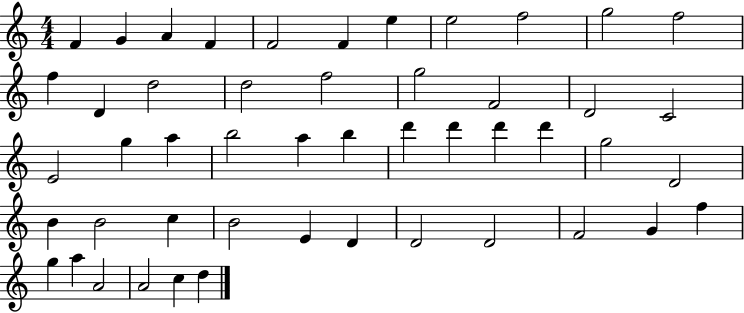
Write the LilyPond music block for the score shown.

{
  \clef treble
  \numericTimeSignature
  \time 4/4
  \key c \major
  f'4 g'4 a'4 f'4 | f'2 f'4 e''4 | e''2 f''2 | g''2 f''2 | \break f''4 d'4 d''2 | d''2 f''2 | g''2 f'2 | d'2 c'2 | \break e'2 g''4 a''4 | b''2 a''4 b''4 | d'''4 d'''4 d'''4 d'''4 | g''2 d'2 | \break b'4 b'2 c''4 | b'2 e'4 d'4 | d'2 d'2 | f'2 g'4 f''4 | \break g''4 a''4 a'2 | a'2 c''4 d''4 | \bar "|."
}